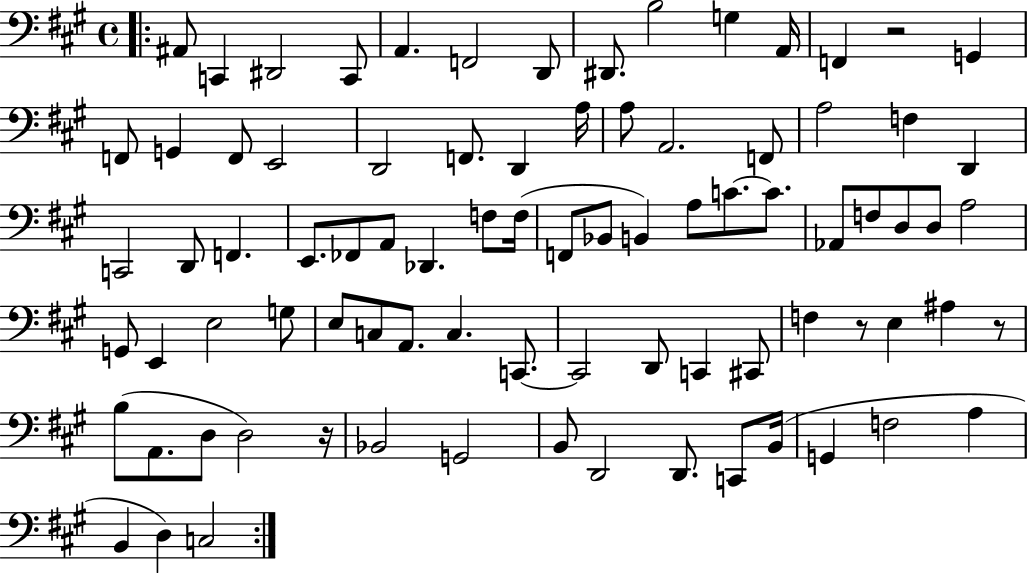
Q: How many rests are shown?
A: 4